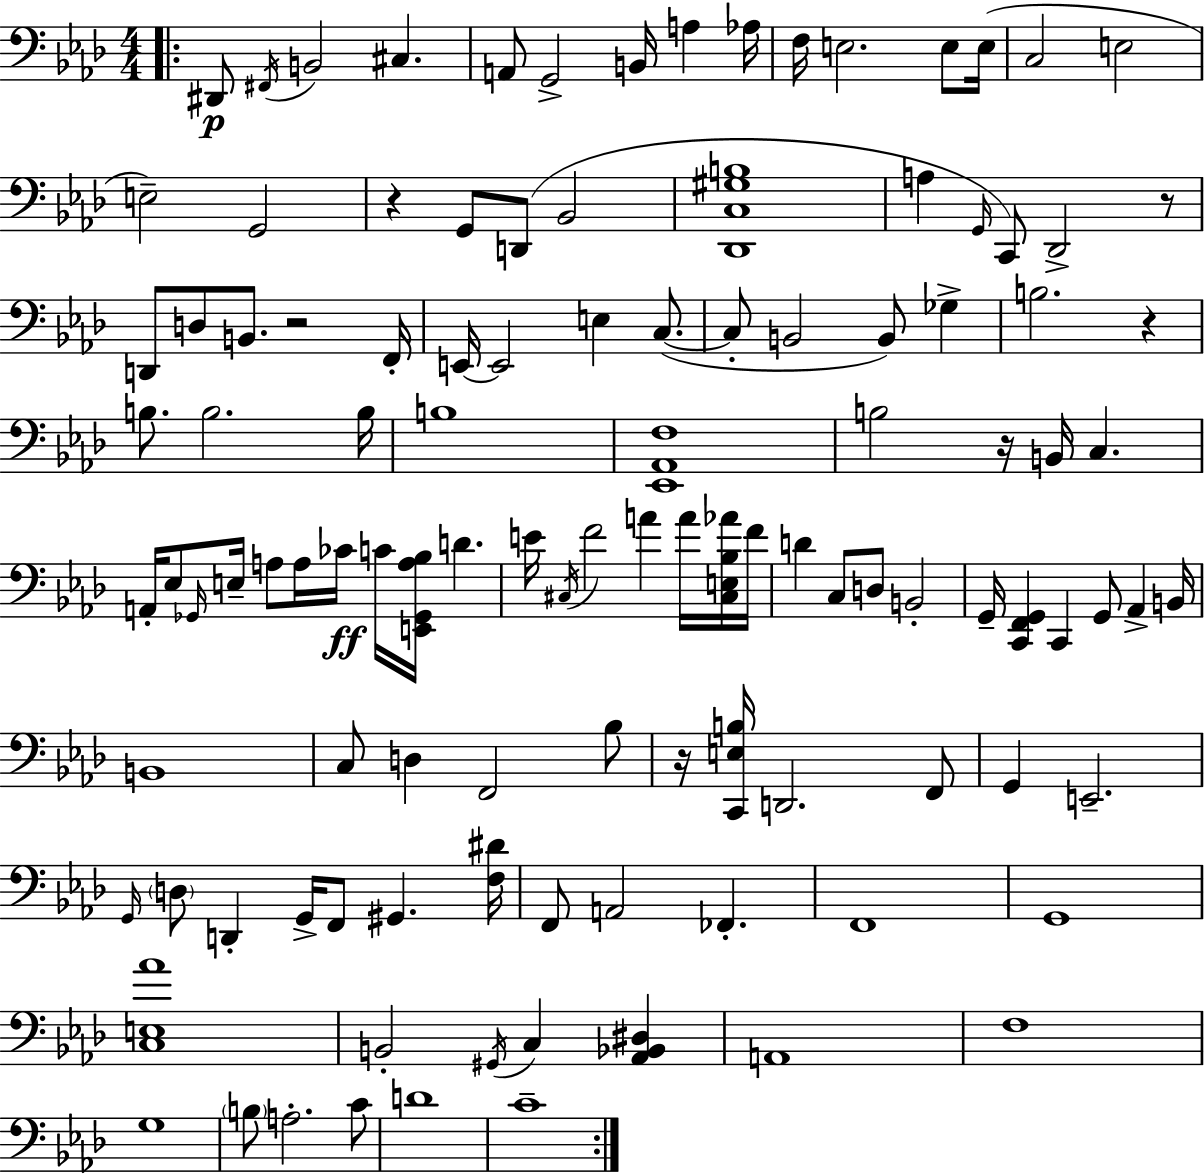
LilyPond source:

{
  \clef bass
  \numericTimeSignature
  \time 4/4
  \key aes \major
  \repeat volta 2 { \bar ".|:" dis,8\p \acciaccatura { fis,16 } b,2 cis4. | a,8 g,2-> b,16 a4 aes16 | f16 e2. e8 e16( | c2 e2 | \break e2--) g,2 | r4 g,8 d,8( bes,2 | <des, c gis b>1 | a4 \grace { g,16 }) c,8 des,2-> r8 | \break d,8 d8 b,8. r2 f,16-. | e,16~ e,2 e4 c8.~( | c8-. b,2 b,8) ges4-> | b2. r4 | \break b8. b2. b16 | b1 | <ees, aes, f>1 | b2 r16 b,16 c4. | \break a,16-. ees8 \grace { ges,16 } e16-- a8 a16 ces'16\ff c'16 <e, ges, a bes>16 d'4. | e'16 \acciaccatura { cis16 } f'2 a'4 a'16 <cis e bes aes'>16 f'16 | d'4 c8 d8 b,2-. | g,16-- <c, f, g,>4 c,4 g,8 aes,4-> b,16 | \break b,1 | c8 d4 f,2 bes8 | r16 <c, e b>16 d,2. f,8 | g,4 e,2.-- | \break \grace { g,16 } \parenthesize d8 d,4-. g,16-> f,8 gis,4. <f dis'>16 | f,8 a,2 fes,4.-. | f,1 | g,1 | \break <c e aes'>1 | b,2-. \acciaccatura { gis,16 } c4 <aes, bes, dis>4 | a,1 | f1 | \break g1 | \parenthesize b8 a2.-. c'8 | d'1 | c'1-- | \break }
}